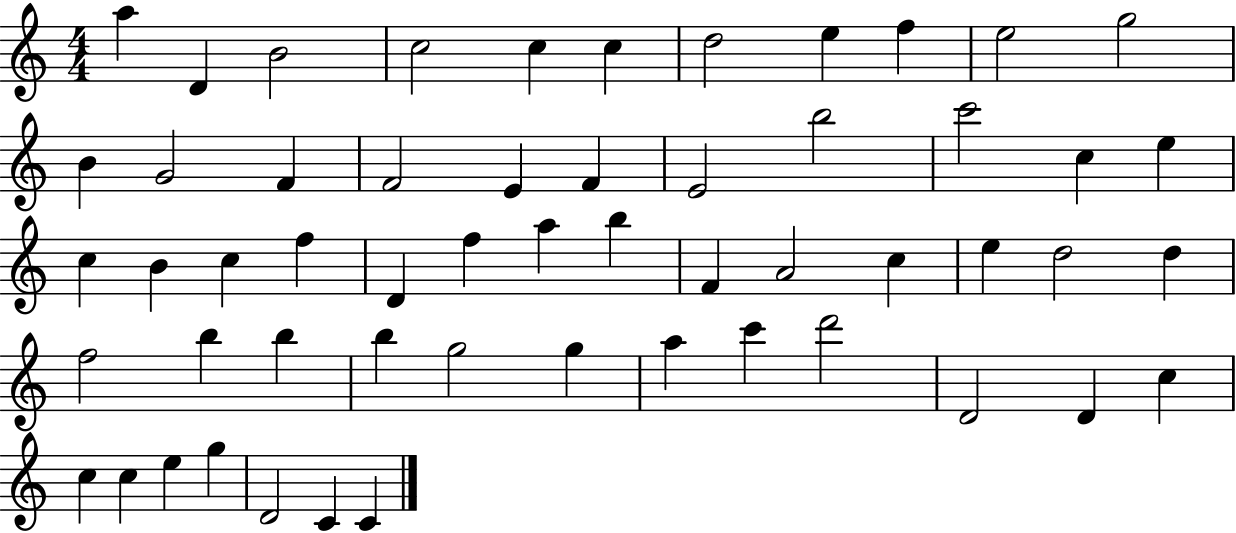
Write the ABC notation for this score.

X:1
T:
M:4/4
L:1/8
K:C
a2 D2 B4 | c4 c2 c2 | d4 e2 f2 | e4 g4 |
B2 G4 F2 | F4 E2 F2 | E4 b4 | c'4 c2 e2 |
c2 B2 c2 f2 | D2 f2 a2 b2 | F2 A4 c2 | e2 d4 d2 |
f4 b2 b2 | b2 g4 g2 | a2 c'2 d'4 | D4 D2 c2 |
c2 c2 e2 g2 | D4 C2 C2 |]